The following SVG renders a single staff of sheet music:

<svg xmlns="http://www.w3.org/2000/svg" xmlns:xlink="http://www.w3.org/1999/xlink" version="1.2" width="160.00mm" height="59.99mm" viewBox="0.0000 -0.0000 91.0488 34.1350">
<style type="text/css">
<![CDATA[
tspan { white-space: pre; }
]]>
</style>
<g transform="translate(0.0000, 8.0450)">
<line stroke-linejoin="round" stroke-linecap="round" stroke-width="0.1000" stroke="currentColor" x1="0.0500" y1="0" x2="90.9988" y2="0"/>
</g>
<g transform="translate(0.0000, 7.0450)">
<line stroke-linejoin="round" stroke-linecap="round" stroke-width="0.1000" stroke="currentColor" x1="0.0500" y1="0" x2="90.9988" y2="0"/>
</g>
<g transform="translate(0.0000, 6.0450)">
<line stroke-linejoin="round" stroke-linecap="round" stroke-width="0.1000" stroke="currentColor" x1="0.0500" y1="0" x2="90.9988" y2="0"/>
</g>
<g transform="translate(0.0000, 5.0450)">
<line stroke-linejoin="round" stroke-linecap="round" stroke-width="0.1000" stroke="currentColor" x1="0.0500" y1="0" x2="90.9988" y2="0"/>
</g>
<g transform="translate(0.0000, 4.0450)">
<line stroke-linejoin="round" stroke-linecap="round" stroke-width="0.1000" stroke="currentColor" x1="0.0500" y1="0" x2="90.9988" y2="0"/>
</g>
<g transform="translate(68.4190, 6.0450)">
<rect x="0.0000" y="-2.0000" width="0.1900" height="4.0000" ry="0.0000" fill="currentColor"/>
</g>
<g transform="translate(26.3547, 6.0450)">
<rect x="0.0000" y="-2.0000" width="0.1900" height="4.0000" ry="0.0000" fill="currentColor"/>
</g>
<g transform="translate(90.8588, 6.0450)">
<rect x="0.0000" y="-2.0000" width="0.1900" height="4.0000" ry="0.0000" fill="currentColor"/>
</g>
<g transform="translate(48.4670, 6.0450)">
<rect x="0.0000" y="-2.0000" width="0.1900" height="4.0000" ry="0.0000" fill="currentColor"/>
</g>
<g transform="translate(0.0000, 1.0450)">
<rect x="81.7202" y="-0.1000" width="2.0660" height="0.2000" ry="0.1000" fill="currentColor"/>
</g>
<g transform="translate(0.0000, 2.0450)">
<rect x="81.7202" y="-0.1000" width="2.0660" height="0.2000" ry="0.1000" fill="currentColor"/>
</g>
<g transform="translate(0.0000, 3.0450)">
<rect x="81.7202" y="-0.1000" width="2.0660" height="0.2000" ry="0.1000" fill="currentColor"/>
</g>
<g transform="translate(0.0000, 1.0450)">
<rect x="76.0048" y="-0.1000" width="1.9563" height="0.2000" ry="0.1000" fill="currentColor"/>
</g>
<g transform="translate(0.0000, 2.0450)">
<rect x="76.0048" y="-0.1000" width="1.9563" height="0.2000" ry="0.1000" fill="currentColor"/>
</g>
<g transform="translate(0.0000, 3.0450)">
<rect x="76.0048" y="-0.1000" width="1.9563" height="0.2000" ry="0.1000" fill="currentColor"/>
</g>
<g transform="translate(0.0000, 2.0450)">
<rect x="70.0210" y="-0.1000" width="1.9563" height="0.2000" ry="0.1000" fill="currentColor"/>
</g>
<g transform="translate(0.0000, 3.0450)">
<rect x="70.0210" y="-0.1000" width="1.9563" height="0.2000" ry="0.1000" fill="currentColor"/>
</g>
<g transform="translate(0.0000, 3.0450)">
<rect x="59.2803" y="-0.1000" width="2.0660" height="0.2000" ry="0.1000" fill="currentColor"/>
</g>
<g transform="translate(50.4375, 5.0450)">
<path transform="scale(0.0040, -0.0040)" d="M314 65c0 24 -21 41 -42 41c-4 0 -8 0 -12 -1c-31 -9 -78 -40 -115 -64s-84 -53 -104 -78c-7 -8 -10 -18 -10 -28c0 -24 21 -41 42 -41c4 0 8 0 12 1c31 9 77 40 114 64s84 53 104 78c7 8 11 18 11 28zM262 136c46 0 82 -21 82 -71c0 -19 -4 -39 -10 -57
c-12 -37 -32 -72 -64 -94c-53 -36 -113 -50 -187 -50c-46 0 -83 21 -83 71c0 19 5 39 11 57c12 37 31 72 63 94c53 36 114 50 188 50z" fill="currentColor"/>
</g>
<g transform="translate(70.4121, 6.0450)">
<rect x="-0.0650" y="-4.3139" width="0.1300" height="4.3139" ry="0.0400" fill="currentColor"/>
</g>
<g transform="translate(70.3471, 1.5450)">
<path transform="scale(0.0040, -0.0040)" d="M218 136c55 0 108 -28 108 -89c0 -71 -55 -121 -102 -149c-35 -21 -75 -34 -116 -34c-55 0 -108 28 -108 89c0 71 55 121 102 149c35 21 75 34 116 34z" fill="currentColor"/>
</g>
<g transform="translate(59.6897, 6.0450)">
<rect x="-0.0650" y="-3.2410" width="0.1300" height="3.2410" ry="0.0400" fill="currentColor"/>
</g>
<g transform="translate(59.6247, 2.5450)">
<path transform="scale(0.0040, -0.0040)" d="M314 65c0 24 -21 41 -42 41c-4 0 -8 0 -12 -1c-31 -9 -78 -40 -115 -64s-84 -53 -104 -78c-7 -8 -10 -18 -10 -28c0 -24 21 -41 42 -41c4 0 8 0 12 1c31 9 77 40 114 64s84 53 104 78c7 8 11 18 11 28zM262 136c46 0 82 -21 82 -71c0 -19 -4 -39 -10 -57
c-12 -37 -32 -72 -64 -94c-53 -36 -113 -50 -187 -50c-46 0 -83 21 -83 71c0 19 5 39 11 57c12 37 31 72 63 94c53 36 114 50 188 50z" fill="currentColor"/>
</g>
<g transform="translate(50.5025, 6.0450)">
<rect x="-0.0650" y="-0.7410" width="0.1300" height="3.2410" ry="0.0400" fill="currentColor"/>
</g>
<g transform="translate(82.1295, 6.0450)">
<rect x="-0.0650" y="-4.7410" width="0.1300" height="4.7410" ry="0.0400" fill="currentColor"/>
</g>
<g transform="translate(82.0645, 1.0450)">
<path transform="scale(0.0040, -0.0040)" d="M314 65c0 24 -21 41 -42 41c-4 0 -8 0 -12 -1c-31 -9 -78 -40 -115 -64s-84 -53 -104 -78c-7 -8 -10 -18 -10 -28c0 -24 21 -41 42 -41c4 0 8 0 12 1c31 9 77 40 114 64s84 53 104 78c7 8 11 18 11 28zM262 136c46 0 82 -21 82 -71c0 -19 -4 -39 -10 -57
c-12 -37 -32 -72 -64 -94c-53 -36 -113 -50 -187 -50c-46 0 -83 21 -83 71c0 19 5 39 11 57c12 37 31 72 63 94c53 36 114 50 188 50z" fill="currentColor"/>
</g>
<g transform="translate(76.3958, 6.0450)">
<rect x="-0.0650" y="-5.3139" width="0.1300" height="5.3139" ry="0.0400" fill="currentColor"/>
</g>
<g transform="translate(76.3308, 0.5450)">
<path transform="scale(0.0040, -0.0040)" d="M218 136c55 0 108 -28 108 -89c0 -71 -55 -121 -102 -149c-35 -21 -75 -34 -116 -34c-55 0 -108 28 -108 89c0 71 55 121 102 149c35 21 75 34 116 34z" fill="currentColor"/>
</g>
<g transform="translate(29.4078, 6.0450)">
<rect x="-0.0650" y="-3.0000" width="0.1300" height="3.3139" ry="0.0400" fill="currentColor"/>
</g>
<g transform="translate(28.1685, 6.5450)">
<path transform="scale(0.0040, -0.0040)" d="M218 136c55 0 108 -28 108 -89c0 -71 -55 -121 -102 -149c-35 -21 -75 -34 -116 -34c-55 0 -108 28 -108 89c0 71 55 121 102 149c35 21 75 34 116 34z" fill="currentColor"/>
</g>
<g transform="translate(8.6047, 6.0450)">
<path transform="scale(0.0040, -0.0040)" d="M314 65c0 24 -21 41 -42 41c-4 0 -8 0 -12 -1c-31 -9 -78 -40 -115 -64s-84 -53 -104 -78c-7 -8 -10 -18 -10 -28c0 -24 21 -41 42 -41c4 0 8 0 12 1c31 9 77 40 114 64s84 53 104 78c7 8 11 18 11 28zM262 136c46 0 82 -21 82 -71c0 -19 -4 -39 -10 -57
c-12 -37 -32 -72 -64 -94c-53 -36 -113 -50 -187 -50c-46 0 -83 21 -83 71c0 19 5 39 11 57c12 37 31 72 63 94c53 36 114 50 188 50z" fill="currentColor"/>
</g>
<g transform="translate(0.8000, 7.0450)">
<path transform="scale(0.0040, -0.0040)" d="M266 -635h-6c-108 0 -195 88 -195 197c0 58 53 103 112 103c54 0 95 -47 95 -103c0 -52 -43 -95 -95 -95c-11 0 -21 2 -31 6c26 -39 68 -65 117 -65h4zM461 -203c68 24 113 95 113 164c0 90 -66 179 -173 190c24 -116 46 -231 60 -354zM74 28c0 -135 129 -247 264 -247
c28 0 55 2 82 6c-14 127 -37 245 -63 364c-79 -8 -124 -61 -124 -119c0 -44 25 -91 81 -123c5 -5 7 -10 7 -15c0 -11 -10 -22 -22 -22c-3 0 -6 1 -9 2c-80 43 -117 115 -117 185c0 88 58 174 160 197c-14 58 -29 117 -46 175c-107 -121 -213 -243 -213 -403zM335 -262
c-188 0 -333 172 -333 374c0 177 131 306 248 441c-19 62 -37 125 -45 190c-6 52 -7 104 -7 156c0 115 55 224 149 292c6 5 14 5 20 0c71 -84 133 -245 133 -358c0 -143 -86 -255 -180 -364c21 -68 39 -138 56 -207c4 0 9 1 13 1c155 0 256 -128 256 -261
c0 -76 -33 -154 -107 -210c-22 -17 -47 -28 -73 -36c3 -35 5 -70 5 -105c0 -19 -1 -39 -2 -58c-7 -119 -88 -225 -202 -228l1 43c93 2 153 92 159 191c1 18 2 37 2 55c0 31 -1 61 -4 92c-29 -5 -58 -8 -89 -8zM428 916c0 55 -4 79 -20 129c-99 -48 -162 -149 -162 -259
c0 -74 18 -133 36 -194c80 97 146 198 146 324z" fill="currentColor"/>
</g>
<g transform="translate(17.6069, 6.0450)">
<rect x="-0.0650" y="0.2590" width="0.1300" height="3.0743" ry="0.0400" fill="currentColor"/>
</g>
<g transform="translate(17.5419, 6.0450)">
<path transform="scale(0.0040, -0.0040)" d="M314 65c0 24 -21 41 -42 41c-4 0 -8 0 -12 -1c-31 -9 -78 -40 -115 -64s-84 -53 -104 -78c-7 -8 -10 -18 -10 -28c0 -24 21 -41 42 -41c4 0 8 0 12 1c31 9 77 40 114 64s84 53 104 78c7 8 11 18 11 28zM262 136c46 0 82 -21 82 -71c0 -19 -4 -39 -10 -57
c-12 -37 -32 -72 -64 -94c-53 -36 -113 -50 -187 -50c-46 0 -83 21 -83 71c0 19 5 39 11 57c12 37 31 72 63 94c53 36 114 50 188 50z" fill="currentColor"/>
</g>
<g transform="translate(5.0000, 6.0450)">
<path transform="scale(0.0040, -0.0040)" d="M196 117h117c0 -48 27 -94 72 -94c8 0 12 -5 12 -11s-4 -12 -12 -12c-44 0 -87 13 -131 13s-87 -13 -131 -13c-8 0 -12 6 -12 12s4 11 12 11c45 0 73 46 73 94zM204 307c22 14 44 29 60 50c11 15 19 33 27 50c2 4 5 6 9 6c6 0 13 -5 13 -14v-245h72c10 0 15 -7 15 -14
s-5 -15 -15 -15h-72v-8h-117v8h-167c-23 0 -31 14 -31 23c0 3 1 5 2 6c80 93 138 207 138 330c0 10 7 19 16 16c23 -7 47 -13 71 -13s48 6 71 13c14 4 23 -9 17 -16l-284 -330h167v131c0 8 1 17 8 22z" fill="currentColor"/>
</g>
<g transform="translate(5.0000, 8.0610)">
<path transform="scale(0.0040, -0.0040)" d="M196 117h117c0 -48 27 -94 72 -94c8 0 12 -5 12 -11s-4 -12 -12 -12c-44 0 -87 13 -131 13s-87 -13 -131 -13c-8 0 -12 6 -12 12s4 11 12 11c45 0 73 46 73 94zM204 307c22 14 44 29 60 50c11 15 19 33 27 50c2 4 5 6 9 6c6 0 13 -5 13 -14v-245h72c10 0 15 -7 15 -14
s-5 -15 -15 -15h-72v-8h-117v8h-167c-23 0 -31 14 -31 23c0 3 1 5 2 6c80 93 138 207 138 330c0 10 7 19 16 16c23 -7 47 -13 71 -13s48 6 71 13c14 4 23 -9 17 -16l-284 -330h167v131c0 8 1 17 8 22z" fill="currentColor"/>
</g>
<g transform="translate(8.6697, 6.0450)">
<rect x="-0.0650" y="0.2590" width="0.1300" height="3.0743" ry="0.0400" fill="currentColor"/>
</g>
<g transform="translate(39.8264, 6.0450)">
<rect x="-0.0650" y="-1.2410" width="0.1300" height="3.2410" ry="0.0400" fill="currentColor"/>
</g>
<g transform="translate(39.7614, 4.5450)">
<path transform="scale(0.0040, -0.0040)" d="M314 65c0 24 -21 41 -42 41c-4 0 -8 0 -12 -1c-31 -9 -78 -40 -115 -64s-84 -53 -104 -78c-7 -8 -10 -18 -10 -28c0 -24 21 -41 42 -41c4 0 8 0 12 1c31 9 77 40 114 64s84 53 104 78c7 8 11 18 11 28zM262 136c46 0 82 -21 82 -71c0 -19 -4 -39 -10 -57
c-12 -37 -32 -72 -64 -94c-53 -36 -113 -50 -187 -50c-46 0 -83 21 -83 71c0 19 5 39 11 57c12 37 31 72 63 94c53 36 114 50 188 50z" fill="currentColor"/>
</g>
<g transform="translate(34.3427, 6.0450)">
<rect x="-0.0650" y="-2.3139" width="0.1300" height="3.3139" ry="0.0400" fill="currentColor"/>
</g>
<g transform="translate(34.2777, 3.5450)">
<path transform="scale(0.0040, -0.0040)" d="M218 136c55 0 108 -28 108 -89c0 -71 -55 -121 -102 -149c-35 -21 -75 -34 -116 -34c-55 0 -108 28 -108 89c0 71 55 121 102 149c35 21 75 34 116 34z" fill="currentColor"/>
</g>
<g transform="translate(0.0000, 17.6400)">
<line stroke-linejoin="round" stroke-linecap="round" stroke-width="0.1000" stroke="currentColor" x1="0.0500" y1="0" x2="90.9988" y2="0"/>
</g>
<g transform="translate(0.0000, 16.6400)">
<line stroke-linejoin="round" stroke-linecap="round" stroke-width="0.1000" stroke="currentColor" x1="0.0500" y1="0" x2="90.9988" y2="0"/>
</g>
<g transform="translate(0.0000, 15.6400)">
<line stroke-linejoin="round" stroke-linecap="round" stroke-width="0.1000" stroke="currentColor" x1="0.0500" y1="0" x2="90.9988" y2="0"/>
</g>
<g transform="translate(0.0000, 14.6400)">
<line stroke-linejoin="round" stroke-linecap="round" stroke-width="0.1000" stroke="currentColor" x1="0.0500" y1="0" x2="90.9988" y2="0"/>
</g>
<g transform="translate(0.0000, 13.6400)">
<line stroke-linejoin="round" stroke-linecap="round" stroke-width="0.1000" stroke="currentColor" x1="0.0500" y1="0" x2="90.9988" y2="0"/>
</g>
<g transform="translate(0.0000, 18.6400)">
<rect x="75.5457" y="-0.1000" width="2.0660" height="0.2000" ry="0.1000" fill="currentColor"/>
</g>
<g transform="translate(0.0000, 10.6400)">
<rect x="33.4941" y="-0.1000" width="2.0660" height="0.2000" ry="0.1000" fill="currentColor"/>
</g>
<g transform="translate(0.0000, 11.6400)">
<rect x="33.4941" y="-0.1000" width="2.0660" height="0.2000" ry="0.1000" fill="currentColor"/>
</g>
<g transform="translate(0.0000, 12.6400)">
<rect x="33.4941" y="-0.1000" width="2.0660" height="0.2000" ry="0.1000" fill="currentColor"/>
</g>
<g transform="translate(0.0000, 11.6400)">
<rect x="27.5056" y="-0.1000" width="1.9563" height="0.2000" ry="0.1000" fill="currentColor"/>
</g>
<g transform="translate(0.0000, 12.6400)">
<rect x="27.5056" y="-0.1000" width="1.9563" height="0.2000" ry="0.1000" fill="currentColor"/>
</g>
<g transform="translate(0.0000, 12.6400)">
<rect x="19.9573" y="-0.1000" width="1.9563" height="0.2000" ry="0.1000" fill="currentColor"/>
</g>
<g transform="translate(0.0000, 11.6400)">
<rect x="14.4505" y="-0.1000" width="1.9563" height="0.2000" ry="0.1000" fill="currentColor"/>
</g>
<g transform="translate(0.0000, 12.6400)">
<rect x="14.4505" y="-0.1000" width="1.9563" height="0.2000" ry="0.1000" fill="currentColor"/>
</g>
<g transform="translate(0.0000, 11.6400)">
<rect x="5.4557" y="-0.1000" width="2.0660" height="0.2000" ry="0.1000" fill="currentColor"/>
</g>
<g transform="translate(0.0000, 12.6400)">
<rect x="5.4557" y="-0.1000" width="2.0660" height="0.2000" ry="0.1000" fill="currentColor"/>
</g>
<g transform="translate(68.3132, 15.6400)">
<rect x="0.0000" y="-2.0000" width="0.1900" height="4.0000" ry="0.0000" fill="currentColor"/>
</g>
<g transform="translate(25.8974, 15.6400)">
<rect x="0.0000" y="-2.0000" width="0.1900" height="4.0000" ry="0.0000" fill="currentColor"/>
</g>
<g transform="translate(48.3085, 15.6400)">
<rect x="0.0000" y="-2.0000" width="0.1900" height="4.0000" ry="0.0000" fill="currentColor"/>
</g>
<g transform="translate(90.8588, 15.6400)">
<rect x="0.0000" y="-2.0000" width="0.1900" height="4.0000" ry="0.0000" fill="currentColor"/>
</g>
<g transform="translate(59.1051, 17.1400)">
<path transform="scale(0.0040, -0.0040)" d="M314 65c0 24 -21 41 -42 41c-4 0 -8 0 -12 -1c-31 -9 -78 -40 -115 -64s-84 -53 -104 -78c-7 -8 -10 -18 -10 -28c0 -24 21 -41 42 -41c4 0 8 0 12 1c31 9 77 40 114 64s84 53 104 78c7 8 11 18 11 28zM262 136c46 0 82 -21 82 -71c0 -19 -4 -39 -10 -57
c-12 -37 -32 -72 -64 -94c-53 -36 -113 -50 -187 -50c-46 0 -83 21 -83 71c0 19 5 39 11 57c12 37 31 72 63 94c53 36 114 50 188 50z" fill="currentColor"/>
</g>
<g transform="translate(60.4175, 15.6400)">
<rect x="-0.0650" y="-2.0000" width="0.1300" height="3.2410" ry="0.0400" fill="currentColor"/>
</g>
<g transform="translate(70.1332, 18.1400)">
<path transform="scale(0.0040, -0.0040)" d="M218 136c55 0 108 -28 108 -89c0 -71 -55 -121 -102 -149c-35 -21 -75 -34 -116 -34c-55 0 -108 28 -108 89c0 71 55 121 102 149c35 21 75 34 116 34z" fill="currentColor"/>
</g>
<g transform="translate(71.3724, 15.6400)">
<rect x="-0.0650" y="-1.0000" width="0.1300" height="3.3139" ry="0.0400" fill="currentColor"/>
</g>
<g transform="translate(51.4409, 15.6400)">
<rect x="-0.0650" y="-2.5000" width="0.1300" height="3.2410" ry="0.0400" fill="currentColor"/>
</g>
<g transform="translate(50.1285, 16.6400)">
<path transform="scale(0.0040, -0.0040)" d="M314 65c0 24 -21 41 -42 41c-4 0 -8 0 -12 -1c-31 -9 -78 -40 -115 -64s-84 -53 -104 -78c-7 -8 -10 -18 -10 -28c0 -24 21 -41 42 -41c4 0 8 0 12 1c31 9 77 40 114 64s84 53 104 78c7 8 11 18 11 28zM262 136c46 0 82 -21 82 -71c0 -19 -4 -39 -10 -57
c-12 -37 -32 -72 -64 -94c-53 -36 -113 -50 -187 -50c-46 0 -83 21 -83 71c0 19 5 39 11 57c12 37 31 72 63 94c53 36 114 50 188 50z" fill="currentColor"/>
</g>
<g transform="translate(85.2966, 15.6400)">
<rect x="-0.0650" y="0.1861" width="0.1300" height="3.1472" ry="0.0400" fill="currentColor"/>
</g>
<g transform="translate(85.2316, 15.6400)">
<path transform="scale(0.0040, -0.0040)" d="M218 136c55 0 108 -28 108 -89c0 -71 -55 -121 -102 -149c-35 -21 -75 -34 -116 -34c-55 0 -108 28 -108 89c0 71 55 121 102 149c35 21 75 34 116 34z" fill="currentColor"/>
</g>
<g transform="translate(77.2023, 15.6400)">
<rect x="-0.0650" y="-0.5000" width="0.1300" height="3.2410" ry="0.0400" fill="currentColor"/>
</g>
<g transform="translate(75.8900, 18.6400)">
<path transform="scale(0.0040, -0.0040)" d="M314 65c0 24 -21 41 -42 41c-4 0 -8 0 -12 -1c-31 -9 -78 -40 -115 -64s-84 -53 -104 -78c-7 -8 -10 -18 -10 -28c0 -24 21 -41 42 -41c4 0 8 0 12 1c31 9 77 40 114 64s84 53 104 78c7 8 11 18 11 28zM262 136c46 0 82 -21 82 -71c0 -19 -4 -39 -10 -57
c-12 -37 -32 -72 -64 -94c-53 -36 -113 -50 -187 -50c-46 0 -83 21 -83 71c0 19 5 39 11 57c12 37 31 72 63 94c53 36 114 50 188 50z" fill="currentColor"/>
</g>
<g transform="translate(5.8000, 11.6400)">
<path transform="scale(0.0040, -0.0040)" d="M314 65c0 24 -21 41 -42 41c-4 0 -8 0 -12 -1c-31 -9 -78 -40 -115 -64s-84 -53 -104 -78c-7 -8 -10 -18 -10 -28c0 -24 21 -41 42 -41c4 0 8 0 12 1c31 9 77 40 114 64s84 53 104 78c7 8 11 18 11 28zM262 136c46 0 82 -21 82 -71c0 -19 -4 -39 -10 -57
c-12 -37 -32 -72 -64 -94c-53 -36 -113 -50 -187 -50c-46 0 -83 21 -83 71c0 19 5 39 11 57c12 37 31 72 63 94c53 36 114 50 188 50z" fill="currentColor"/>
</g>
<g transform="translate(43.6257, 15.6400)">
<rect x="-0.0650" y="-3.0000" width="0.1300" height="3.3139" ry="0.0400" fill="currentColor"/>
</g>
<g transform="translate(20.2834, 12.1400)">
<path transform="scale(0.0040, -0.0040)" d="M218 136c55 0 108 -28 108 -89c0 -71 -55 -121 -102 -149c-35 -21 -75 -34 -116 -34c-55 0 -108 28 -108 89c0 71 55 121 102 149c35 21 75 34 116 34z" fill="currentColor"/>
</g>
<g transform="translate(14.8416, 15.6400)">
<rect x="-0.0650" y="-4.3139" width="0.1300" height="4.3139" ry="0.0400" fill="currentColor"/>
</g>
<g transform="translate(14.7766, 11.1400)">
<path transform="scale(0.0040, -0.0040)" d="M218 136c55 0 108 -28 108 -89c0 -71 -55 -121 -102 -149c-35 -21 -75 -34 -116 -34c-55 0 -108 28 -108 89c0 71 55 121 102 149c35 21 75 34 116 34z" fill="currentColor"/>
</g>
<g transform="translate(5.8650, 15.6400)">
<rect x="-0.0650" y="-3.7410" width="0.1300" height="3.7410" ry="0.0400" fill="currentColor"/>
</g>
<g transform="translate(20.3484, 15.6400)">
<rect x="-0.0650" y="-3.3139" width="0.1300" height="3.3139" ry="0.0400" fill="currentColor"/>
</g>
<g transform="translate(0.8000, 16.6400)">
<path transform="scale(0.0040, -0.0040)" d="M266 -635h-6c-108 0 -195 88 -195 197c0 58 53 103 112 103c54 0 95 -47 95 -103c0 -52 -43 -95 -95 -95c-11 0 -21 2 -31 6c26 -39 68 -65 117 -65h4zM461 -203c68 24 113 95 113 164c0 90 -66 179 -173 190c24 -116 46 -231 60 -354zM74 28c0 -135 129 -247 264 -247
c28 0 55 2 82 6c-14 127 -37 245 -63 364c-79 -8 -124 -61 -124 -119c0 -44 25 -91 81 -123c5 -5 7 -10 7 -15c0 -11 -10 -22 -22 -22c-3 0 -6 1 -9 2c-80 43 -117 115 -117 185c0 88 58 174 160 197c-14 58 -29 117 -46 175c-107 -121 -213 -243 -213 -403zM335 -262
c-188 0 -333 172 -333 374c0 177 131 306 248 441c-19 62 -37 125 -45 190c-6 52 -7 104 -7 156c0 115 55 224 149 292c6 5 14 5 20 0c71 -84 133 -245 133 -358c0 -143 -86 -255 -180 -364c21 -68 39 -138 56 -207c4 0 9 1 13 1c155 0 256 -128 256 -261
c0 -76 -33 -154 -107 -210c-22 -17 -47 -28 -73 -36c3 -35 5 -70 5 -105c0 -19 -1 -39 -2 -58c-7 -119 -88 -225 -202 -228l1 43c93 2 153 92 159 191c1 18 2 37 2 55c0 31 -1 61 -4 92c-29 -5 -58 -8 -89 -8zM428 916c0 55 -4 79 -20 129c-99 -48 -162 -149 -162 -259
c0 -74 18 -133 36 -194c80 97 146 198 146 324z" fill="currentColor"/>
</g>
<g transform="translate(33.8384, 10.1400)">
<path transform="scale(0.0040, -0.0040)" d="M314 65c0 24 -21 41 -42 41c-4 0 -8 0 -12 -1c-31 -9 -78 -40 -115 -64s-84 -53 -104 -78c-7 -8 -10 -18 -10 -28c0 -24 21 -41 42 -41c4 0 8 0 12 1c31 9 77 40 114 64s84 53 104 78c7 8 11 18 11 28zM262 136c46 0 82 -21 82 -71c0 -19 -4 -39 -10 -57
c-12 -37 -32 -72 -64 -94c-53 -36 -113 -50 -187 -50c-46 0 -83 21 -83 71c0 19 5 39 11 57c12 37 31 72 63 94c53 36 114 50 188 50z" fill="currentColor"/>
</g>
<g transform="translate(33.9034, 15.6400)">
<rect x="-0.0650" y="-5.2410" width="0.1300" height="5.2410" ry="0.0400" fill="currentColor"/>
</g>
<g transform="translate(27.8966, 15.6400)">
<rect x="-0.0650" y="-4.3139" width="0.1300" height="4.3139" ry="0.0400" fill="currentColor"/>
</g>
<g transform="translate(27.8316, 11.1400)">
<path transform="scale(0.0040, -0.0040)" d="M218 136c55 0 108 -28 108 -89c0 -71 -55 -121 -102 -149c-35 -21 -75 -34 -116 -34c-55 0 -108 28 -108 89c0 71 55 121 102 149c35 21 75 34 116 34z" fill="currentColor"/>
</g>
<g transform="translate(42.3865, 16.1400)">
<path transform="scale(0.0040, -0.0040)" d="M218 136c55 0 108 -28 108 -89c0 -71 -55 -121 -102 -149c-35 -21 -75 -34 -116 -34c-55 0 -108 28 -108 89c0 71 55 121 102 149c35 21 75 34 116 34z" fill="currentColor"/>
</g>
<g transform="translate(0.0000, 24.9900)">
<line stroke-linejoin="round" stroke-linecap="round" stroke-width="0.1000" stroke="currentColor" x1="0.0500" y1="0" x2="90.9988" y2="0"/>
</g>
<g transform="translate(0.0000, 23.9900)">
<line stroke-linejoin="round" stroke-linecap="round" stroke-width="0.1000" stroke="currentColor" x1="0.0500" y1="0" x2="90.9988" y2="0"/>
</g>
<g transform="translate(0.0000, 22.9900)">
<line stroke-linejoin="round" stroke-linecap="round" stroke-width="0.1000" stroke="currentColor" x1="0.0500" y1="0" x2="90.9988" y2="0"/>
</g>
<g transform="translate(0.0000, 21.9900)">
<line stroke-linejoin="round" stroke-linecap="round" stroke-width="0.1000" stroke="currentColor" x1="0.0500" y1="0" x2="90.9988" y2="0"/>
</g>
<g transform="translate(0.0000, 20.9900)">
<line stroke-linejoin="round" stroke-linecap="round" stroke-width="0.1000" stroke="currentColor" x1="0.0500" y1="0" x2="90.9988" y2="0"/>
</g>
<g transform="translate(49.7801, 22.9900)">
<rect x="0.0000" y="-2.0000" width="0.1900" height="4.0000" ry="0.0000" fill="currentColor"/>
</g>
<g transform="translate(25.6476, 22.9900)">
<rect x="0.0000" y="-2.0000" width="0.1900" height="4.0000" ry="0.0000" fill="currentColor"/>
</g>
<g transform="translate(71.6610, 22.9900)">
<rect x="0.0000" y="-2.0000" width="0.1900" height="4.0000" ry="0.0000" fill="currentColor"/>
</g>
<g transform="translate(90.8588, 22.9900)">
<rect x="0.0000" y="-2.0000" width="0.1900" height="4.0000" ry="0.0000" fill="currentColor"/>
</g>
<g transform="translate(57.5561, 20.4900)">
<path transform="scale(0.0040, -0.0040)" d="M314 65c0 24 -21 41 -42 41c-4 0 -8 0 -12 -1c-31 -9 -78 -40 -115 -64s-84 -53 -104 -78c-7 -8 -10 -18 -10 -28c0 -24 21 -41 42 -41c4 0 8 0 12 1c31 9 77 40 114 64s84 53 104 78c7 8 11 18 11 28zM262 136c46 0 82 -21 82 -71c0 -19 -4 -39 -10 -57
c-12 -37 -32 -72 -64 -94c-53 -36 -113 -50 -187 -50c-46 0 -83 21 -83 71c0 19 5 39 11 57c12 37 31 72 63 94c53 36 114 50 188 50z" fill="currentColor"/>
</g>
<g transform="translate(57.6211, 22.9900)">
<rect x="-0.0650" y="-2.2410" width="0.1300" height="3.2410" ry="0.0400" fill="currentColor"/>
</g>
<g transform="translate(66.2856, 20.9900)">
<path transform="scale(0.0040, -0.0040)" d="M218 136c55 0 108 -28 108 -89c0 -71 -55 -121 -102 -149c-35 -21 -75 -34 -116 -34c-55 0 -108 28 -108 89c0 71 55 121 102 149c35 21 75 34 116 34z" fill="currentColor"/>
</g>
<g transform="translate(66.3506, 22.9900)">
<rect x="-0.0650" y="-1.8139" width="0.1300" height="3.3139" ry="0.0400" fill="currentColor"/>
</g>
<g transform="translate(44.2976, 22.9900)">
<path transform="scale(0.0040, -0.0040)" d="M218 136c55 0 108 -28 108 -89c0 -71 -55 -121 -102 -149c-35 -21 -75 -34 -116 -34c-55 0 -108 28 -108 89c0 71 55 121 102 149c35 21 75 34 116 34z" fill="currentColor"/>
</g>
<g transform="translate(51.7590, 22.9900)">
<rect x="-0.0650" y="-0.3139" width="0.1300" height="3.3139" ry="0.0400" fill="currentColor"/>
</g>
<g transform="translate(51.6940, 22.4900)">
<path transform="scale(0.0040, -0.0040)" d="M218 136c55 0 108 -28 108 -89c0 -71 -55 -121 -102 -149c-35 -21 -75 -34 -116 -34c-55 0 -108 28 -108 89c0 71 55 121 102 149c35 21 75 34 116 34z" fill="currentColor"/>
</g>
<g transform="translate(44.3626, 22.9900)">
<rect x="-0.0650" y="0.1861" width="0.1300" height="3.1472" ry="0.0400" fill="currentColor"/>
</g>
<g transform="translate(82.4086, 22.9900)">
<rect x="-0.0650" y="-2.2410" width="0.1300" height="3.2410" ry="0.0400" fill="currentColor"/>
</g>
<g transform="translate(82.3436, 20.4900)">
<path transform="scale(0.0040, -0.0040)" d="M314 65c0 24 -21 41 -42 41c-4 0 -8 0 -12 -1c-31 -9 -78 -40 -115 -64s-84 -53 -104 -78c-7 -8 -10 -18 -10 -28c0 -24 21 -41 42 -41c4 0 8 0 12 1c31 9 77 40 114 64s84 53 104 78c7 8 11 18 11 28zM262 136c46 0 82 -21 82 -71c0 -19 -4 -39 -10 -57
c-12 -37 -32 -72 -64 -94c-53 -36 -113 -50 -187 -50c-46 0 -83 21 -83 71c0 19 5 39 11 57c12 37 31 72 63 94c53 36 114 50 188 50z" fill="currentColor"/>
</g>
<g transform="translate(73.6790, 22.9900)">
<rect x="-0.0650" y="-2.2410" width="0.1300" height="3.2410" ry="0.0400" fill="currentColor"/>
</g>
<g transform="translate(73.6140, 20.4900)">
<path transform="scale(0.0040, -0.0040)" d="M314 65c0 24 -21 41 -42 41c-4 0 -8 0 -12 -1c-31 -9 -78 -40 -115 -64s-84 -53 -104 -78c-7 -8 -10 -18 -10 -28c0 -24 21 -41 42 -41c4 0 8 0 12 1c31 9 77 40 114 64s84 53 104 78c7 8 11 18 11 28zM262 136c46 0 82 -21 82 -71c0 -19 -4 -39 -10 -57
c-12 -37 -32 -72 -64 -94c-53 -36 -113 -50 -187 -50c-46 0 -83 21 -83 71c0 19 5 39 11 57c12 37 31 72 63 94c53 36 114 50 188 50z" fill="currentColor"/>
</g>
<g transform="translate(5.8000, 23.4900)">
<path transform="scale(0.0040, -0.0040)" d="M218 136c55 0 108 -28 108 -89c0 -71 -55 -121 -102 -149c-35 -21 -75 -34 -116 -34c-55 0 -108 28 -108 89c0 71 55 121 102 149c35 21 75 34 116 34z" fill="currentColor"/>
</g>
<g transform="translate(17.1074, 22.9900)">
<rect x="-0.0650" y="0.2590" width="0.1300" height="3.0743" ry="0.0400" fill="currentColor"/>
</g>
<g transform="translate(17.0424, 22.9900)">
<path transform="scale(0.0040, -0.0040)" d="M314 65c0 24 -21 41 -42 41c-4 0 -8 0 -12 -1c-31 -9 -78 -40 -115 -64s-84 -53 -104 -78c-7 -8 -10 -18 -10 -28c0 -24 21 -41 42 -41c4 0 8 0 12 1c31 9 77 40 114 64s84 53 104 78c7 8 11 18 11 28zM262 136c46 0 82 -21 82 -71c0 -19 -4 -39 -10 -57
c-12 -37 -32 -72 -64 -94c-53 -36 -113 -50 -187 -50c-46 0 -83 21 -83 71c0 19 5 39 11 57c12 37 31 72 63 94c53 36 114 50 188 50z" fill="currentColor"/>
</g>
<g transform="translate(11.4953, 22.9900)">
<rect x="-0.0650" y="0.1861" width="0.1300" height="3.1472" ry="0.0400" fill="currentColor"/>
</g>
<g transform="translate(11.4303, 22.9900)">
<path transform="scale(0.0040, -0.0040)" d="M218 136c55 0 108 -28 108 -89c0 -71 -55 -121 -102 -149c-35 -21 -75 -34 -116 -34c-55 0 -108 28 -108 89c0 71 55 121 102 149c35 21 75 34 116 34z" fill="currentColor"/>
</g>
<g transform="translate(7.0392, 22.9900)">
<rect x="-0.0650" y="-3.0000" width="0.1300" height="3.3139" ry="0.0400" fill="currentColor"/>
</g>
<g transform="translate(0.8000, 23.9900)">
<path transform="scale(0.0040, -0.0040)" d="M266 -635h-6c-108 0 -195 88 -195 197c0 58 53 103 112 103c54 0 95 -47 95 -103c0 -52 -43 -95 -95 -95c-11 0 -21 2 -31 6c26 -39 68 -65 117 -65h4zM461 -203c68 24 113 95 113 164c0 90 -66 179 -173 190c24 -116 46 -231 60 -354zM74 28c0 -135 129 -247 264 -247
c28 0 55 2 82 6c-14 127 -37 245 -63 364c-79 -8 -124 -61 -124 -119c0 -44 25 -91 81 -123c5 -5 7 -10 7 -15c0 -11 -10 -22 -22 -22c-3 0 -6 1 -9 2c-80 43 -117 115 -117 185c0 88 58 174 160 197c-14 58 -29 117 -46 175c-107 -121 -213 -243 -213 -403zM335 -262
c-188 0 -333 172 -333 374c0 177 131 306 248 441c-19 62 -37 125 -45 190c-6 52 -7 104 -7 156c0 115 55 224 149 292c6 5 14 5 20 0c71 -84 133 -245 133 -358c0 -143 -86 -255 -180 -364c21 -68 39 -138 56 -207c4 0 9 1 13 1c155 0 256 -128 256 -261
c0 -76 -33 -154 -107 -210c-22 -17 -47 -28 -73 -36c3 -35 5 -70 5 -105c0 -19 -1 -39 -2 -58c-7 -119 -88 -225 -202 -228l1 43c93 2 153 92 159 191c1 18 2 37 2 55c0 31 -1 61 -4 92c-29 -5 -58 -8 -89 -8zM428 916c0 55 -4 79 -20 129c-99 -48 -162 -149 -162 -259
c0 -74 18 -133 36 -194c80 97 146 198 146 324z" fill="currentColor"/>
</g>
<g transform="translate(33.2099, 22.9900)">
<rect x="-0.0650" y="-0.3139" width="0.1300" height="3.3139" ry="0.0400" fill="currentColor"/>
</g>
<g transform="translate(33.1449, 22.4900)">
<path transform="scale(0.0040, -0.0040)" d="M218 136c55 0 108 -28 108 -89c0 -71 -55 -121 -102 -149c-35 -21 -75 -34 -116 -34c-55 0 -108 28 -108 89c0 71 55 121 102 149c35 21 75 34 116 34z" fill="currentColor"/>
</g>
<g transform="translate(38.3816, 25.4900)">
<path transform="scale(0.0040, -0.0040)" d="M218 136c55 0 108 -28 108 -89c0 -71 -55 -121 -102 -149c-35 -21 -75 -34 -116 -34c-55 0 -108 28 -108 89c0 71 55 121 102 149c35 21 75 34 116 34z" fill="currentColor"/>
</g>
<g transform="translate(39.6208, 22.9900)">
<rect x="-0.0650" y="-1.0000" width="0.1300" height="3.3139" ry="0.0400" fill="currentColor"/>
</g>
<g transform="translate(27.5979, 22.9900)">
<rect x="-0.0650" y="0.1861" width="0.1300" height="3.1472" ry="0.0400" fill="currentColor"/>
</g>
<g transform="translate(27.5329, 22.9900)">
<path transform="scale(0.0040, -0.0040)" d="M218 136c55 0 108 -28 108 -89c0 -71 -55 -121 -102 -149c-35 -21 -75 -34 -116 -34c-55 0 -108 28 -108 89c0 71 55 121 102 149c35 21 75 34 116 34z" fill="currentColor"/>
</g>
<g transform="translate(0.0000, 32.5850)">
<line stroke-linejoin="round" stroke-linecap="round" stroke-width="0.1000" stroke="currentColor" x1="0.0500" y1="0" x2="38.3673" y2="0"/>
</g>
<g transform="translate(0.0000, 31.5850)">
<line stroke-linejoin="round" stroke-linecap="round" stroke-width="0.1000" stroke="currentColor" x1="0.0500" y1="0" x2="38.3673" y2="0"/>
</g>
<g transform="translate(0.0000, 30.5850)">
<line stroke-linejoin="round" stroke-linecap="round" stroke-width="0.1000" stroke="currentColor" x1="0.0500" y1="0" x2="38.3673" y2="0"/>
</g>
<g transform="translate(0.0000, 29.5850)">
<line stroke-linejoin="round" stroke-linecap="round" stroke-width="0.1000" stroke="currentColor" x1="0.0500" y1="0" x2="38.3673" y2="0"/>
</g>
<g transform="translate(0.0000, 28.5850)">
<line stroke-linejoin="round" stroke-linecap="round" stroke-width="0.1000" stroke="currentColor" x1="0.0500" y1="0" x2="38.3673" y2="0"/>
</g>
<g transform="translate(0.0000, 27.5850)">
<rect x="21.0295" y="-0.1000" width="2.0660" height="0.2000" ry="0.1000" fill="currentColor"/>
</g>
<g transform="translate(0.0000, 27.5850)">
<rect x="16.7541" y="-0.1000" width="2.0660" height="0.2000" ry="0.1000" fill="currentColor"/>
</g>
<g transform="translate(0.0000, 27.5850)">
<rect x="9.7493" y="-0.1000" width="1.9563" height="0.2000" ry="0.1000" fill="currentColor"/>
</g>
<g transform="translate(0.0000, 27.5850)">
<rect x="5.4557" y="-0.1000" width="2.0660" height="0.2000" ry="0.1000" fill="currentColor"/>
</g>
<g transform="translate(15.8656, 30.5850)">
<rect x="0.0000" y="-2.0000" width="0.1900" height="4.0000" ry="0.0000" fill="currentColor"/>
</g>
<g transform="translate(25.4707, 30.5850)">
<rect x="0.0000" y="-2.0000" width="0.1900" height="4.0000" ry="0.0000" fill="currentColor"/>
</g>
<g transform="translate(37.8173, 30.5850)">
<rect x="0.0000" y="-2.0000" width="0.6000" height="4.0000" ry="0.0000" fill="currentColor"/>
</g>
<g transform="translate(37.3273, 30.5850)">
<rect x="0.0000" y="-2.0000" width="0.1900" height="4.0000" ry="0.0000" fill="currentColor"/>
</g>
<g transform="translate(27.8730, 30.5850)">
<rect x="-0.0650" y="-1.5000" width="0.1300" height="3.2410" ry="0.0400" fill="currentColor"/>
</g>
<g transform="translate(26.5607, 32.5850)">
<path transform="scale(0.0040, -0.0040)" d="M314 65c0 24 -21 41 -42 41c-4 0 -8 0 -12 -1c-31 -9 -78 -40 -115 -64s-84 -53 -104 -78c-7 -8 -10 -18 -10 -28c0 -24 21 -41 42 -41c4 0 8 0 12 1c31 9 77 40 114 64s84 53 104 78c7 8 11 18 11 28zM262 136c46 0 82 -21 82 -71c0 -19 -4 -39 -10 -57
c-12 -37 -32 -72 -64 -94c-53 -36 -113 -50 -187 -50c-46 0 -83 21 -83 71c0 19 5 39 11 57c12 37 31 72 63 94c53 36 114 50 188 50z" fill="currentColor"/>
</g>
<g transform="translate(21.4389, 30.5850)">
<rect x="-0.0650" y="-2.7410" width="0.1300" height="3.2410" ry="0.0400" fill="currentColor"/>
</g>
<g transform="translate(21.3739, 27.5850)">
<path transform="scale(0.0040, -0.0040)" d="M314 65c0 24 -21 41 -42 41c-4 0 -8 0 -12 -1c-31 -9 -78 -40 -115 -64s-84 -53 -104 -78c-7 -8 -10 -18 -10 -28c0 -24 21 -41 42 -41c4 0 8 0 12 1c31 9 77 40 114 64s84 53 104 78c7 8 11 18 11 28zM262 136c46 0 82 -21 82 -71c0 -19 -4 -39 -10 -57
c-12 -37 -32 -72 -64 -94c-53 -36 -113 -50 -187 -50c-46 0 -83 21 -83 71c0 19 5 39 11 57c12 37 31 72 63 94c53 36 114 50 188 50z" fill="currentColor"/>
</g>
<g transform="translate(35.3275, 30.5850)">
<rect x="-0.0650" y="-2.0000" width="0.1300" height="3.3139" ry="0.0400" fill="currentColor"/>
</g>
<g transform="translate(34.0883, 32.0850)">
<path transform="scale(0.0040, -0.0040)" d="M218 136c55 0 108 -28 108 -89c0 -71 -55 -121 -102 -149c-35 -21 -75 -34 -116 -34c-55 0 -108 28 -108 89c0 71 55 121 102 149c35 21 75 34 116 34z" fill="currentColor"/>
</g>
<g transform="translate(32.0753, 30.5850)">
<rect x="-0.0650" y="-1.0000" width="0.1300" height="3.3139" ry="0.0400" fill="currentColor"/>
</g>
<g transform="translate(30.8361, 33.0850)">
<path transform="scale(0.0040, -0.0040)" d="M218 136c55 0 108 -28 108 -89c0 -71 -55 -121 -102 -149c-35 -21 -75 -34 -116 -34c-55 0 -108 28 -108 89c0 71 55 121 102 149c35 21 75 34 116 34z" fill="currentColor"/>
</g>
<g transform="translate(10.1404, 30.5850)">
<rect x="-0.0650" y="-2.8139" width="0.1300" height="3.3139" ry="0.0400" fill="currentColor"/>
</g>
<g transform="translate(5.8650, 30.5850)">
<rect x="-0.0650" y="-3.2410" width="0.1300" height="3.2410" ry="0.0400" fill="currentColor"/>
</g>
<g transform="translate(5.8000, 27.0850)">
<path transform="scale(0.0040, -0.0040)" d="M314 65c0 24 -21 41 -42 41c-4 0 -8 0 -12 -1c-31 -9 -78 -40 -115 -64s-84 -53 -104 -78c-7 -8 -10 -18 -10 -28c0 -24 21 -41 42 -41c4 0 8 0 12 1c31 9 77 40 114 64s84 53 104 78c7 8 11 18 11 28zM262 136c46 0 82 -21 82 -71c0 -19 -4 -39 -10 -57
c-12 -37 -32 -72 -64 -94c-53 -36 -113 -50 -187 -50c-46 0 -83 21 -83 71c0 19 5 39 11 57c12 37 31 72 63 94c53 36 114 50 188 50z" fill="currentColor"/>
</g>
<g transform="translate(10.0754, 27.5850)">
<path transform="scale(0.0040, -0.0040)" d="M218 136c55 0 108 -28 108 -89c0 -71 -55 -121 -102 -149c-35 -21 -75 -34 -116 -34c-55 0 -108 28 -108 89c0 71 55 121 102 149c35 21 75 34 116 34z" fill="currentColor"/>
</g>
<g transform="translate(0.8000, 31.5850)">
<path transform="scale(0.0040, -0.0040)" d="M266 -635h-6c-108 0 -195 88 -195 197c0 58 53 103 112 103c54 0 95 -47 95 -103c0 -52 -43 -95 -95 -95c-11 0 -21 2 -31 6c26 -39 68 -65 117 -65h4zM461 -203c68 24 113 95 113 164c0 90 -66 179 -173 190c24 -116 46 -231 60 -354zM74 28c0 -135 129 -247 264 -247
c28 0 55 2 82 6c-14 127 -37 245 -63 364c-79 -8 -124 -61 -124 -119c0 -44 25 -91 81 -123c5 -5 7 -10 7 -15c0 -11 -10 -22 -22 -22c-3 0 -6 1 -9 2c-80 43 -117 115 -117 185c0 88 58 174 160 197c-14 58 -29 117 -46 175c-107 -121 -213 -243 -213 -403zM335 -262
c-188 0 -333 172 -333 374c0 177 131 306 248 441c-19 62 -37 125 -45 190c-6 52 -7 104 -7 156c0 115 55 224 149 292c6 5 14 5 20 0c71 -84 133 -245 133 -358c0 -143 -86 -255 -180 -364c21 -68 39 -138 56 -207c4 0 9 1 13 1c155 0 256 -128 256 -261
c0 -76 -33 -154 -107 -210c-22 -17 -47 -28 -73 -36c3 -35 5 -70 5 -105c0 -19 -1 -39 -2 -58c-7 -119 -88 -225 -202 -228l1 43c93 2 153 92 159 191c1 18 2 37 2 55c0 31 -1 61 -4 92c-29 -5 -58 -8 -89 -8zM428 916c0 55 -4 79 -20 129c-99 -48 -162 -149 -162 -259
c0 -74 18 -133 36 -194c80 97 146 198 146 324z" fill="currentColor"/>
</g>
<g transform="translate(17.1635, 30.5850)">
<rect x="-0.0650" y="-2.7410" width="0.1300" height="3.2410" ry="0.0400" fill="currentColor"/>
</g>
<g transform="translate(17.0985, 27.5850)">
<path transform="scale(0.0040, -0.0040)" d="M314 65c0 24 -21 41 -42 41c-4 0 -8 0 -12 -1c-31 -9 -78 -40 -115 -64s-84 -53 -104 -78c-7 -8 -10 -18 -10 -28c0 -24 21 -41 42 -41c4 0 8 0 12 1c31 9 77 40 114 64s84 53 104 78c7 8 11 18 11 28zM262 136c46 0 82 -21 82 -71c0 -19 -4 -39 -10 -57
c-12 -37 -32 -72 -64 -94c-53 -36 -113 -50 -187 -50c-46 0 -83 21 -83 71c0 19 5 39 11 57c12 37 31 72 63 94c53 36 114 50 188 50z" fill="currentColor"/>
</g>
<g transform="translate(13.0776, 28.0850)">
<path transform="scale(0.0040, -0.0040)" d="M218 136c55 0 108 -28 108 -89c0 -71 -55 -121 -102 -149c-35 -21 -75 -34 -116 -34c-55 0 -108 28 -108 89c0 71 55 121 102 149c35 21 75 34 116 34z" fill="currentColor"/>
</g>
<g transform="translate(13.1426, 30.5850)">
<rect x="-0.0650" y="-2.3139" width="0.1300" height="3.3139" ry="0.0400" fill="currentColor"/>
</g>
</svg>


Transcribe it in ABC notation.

X:1
T:
M:4/4
L:1/8
K:C
B4 B4 | A2 g2 e4 | d4 b4 | d'2 f'2 e'4 |
c'4 d'2 b2 | d'2 f'4 A2 | G4 F4 | D2 C4 B2 |
A2 B2 B4 | B2 c2 D2 B2 | c2 g4 f2 | g4 g4 |
b4 a2 g2 | a4 a4 | E4 D2 F2 |]